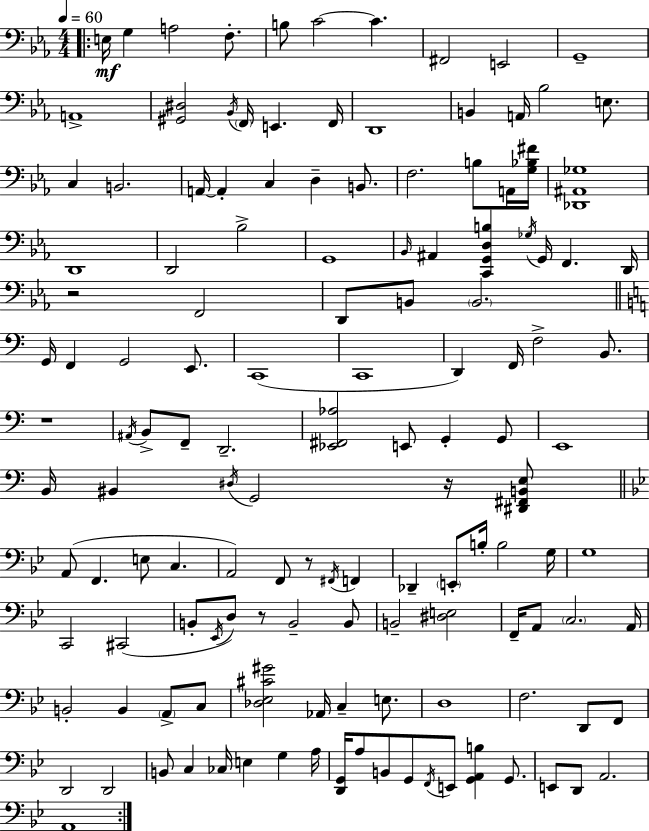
X:1
T:
M:4/4
L:1/8
Q:1/4=60
K:Eb clef=bass
|: !mf!=E,/2 G,2 =A,4 .F,3/2 | =B, C4- C3 | ^F,,4 =E,,4 | !tenuto!G,,8 |
!accent!=A,,8 | [^G,,^D,]4 {/B,,/2} F,,/2 =E,,3 F,,/2 | D,,8 | =B,,2 =A,,/2 _B,4 =E,3/2 |
C,2 =B,,6 | =A,,/2- .=A,,2 C,2 !tenuto!D,2 =B,,3/2 | F,6 =B, =A,,/2 [G,_B,^F]/2 | [_D,,^A,,_G,]8 |
D,,8 | D,,4 !accent!B,4 | G,,8 | {B,,/2} ^A,,2 [C,,G,,D,=B,]2 {/_G,/2} =G,,/2 F,,3 D,,/2 |
z4 F,,4 | D,, =B,, =B,,6 ||
K:Am clef=bass
G,,/2 F,,2 G,,4 E,,3/2 | (C,,8 | C,,8 | D,,2) F,,/2 !accent!F,4 B,,3/2 |
z8 | {/^A,,/2} !accent!B,, !tenuto!F,, !tenuto!D,,6 | [_E,,^F,,_A,]4 =E,, .G,,2 G,, | E,,8 |
B,,/2 ^B,,2 {/^D,/2} G,,4 z/2 [^D,,^F,,=B,,E,] ||
K:Bb clef=bass
(A,, F,,3 =E, C,3 | A,,4) F,, z {/^F,,/2} =F,,2 | !tenuto!_D,,2 .=E,, .=B,/2 =B,4 G,/2 | G,8 |
C,,4 (^C,,4 | .=B,, {/E,,/2} D,) z !tenuto!=B,,4 =B,, | !tenuto!=B,,4 [^D,=E,]4 | !tenuto!F,,/2 A,, C,6 A,,/2 |
.=B,,4 =B,,2 !accent!A,, C, | [_D,E,^C^G]4 _A,,/2 !tenuto!=C,2 =E,3/2 | D,8 | F,6 D,, F,, |
D,,4 D,,4 | =B,, C,2 _C,/2 =E,2 G,2 A,/2 | [D,,G,,]/2 A, =B,, G,, {/F,,/2} =E,, [G,,A,,=B,]2 G,,3/2 | =E,, D,, A,,6 |
A,,8 :|